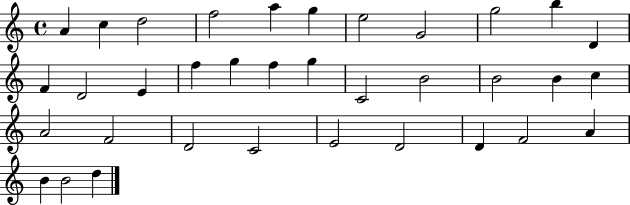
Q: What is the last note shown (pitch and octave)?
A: D5